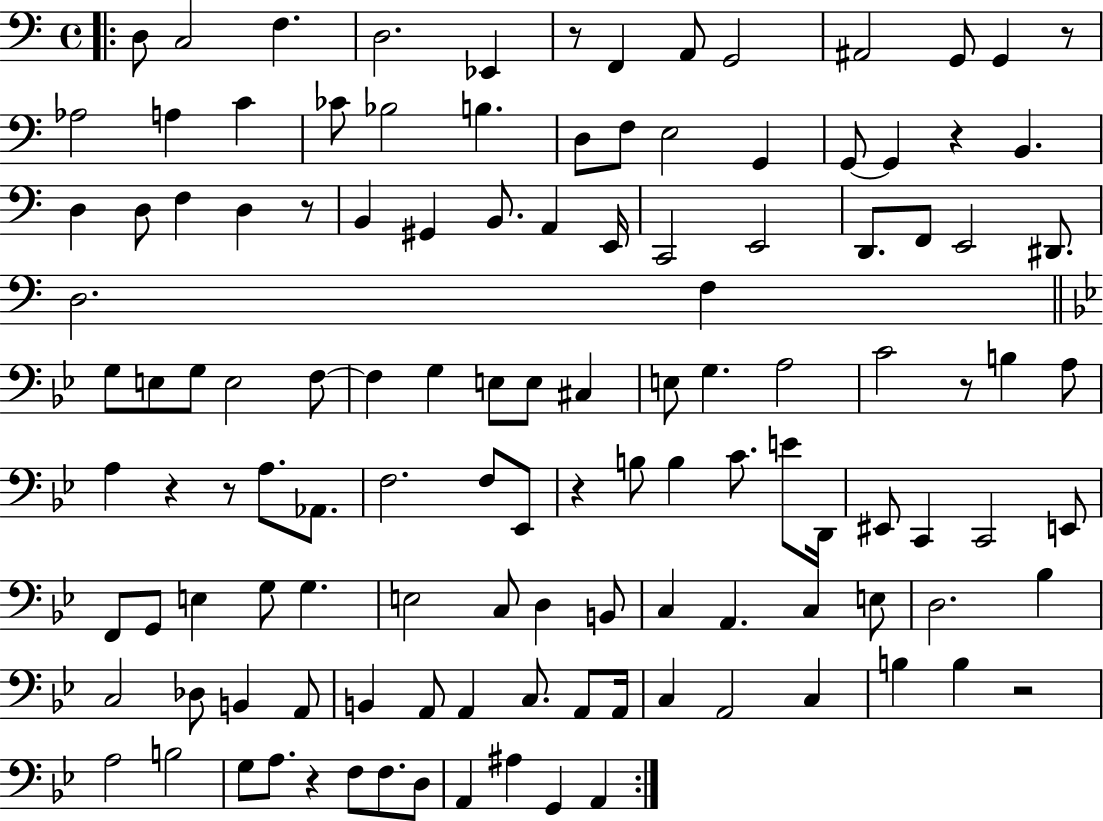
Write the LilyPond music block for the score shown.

{
  \clef bass
  \time 4/4
  \defaultTimeSignature
  \key c \major
  \repeat volta 2 { \bar ".|:" d8 c2 f4. | d2. ees,4 | r8 f,4 a,8 g,2 | ais,2 g,8 g,4 r8 | \break aes2 a4 c'4 | ces'8 bes2 b4. | d8 f8 e2 g,4 | g,8~ g,4 r4 b,4. | \break d4 d8 f4 d4 r8 | b,4 gis,4 b,8. a,4 e,16 | c,2 e,2 | d,8. f,8 e,2 dis,8. | \break d2. f4 | \bar "||" \break \key bes \major g8 e8 g8 e2 f8~ | f4 g4 e8 e8 cis4 | e8 g4. a2 | c'2 r8 b4 a8 | \break a4 r4 r8 a8. aes,8. | f2. f8 ees,8 | r4 b8 b4 c'8. e'8 d,16 | eis,8 c,4 c,2 e,8 | \break f,8 g,8 e4 g8 g4. | e2 c8 d4 b,8 | c4 a,4. c4 e8 | d2. bes4 | \break c2 des8 b,4 a,8 | b,4 a,8 a,4 c8. a,8 a,16 | c4 a,2 c4 | b4 b4 r2 | \break a2 b2 | g8 a8. r4 f8 f8. d8 | a,4 ais4 g,4 a,4 | }
}